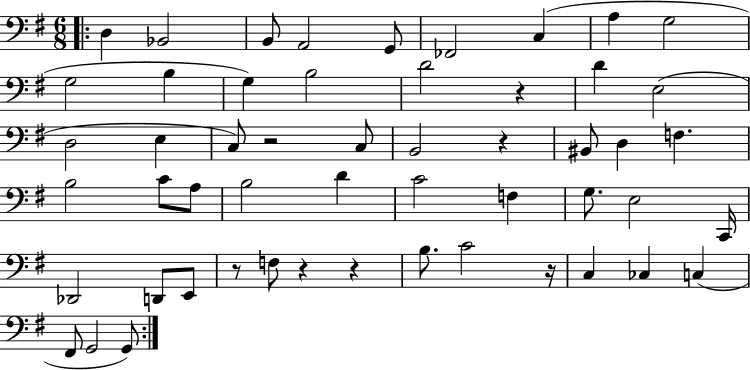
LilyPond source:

{
  \clef bass
  \numericTimeSignature
  \time 6/8
  \key g \major
  \repeat volta 2 { \bar ".|:" d4 bes,2 | b,8 a,2 g,8 | fes,2 c4( | a4 g2 | \break g2 b4 | g4) b2 | d'2 r4 | d'4 e2( | \break d2 e4 | c8) r2 c8 | b,2 r4 | bis,8 d4 f4. | \break b2 c'8 a8 | b2 d'4 | c'2 f4 | g8. e2 c,16 | \break des,2 d,8 e,8 | r8 f8 r4 r4 | b8. c'2 r16 | c4 ces4 c4( | \break fis,8 g,2 g,8) | }
}